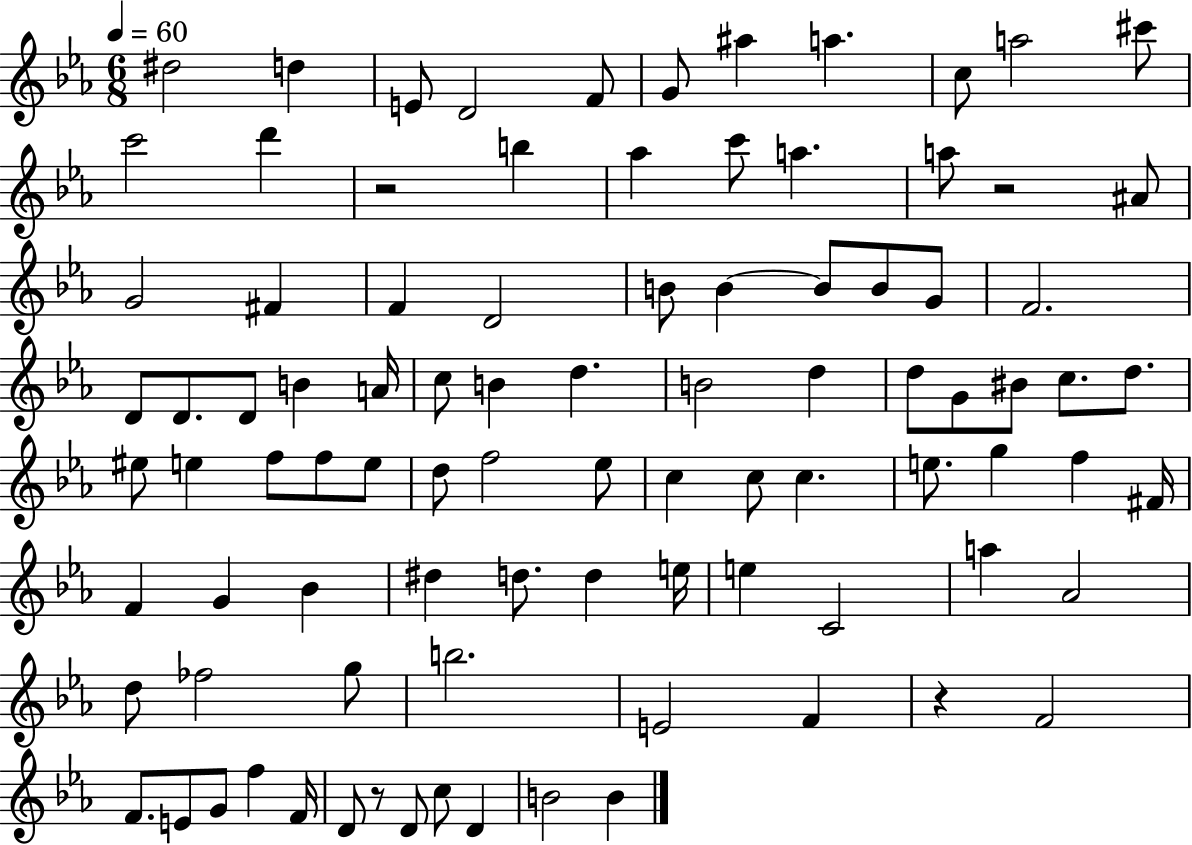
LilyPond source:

{
  \clef treble
  \numericTimeSignature
  \time 6/8
  \key ees \major
  \tempo 4 = 60
  dis''2 d''4 | e'8 d'2 f'8 | g'8 ais''4 a''4. | c''8 a''2 cis'''8 | \break c'''2 d'''4 | r2 b''4 | aes''4 c'''8 a''4. | a''8 r2 ais'8 | \break g'2 fis'4 | f'4 d'2 | b'8 b'4~ b'8 b'8 g'8 | f'2. | \break d'8 d'8. d'8 b'4 a'16 | c''8 b'4 d''4. | b'2 d''4 | d''8 g'8 bis'8 c''8. d''8. | \break eis''8 e''4 f''8 f''8 e''8 | d''8 f''2 ees''8 | c''4 c''8 c''4. | e''8. g''4 f''4 fis'16 | \break f'4 g'4 bes'4 | dis''4 d''8. d''4 e''16 | e''4 c'2 | a''4 aes'2 | \break d''8 fes''2 g''8 | b''2. | e'2 f'4 | r4 f'2 | \break f'8. e'8 g'8 f''4 f'16 | d'8 r8 d'8 c''8 d'4 | b'2 b'4 | \bar "|."
}